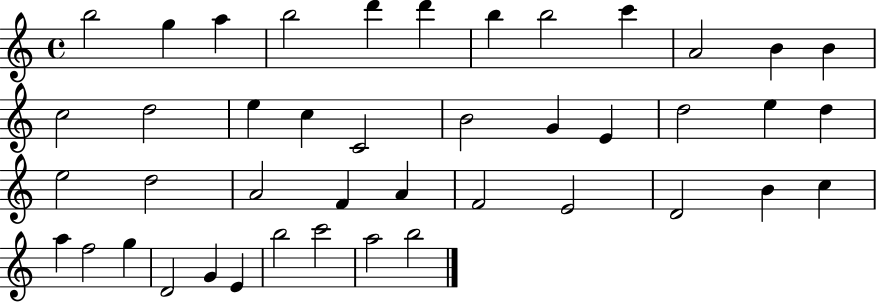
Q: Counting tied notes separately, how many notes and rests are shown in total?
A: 43